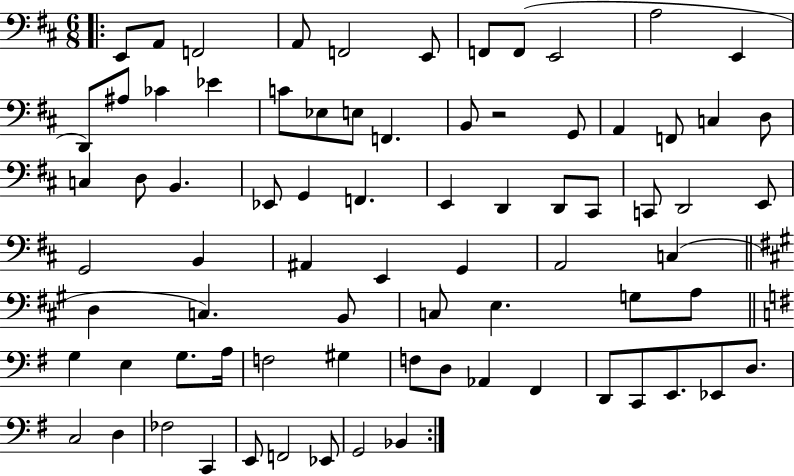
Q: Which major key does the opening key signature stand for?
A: D major